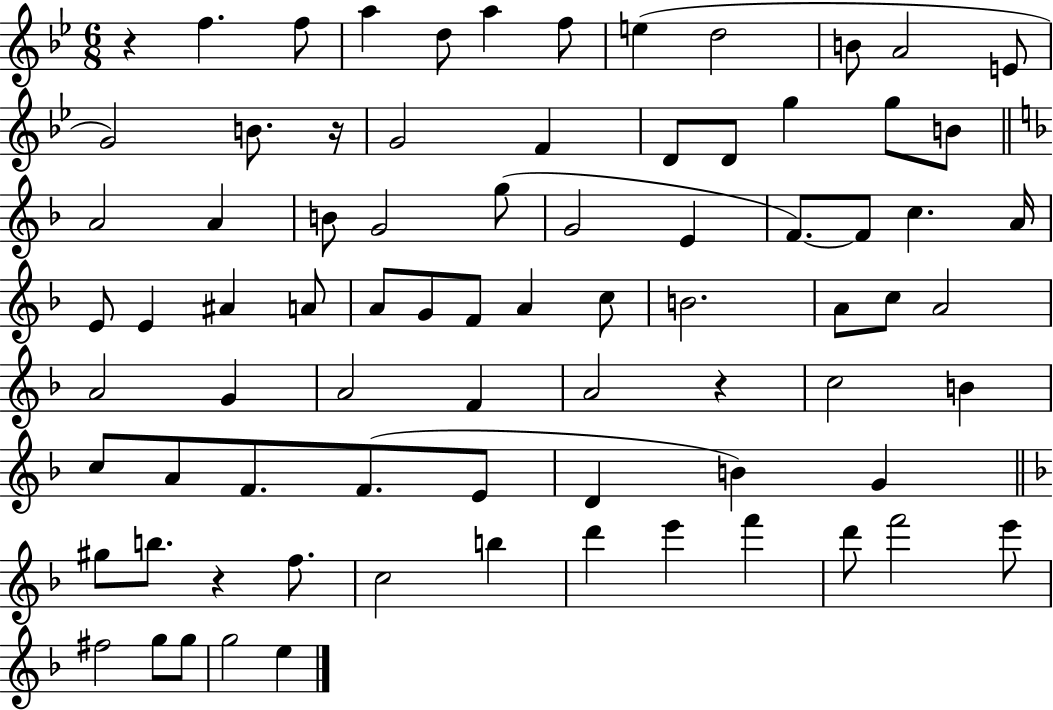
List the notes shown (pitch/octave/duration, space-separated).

R/q F5/q. F5/e A5/q D5/e A5/q F5/e E5/q D5/h B4/e A4/h E4/e G4/h B4/e. R/s G4/h F4/q D4/e D4/e G5/q G5/e B4/e A4/h A4/q B4/e G4/h G5/e G4/h E4/q F4/e. F4/e C5/q. A4/s E4/e E4/q A#4/q A4/e A4/e G4/e F4/e A4/q C5/e B4/h. A4/e C5/e A4/h A4/h G4/q A4/h F4/q A4/h R/q C5/h B4/q C5/e A4/e F4/e. F4/e. E4/e D4/q B4/q G4/q G#5/e B5/e. R/q F5/e. C5/h B5/q D6/q E6/q F6/q D6/e F6/h E6/e F#5/h G5/e G5/e G5/h E5/q